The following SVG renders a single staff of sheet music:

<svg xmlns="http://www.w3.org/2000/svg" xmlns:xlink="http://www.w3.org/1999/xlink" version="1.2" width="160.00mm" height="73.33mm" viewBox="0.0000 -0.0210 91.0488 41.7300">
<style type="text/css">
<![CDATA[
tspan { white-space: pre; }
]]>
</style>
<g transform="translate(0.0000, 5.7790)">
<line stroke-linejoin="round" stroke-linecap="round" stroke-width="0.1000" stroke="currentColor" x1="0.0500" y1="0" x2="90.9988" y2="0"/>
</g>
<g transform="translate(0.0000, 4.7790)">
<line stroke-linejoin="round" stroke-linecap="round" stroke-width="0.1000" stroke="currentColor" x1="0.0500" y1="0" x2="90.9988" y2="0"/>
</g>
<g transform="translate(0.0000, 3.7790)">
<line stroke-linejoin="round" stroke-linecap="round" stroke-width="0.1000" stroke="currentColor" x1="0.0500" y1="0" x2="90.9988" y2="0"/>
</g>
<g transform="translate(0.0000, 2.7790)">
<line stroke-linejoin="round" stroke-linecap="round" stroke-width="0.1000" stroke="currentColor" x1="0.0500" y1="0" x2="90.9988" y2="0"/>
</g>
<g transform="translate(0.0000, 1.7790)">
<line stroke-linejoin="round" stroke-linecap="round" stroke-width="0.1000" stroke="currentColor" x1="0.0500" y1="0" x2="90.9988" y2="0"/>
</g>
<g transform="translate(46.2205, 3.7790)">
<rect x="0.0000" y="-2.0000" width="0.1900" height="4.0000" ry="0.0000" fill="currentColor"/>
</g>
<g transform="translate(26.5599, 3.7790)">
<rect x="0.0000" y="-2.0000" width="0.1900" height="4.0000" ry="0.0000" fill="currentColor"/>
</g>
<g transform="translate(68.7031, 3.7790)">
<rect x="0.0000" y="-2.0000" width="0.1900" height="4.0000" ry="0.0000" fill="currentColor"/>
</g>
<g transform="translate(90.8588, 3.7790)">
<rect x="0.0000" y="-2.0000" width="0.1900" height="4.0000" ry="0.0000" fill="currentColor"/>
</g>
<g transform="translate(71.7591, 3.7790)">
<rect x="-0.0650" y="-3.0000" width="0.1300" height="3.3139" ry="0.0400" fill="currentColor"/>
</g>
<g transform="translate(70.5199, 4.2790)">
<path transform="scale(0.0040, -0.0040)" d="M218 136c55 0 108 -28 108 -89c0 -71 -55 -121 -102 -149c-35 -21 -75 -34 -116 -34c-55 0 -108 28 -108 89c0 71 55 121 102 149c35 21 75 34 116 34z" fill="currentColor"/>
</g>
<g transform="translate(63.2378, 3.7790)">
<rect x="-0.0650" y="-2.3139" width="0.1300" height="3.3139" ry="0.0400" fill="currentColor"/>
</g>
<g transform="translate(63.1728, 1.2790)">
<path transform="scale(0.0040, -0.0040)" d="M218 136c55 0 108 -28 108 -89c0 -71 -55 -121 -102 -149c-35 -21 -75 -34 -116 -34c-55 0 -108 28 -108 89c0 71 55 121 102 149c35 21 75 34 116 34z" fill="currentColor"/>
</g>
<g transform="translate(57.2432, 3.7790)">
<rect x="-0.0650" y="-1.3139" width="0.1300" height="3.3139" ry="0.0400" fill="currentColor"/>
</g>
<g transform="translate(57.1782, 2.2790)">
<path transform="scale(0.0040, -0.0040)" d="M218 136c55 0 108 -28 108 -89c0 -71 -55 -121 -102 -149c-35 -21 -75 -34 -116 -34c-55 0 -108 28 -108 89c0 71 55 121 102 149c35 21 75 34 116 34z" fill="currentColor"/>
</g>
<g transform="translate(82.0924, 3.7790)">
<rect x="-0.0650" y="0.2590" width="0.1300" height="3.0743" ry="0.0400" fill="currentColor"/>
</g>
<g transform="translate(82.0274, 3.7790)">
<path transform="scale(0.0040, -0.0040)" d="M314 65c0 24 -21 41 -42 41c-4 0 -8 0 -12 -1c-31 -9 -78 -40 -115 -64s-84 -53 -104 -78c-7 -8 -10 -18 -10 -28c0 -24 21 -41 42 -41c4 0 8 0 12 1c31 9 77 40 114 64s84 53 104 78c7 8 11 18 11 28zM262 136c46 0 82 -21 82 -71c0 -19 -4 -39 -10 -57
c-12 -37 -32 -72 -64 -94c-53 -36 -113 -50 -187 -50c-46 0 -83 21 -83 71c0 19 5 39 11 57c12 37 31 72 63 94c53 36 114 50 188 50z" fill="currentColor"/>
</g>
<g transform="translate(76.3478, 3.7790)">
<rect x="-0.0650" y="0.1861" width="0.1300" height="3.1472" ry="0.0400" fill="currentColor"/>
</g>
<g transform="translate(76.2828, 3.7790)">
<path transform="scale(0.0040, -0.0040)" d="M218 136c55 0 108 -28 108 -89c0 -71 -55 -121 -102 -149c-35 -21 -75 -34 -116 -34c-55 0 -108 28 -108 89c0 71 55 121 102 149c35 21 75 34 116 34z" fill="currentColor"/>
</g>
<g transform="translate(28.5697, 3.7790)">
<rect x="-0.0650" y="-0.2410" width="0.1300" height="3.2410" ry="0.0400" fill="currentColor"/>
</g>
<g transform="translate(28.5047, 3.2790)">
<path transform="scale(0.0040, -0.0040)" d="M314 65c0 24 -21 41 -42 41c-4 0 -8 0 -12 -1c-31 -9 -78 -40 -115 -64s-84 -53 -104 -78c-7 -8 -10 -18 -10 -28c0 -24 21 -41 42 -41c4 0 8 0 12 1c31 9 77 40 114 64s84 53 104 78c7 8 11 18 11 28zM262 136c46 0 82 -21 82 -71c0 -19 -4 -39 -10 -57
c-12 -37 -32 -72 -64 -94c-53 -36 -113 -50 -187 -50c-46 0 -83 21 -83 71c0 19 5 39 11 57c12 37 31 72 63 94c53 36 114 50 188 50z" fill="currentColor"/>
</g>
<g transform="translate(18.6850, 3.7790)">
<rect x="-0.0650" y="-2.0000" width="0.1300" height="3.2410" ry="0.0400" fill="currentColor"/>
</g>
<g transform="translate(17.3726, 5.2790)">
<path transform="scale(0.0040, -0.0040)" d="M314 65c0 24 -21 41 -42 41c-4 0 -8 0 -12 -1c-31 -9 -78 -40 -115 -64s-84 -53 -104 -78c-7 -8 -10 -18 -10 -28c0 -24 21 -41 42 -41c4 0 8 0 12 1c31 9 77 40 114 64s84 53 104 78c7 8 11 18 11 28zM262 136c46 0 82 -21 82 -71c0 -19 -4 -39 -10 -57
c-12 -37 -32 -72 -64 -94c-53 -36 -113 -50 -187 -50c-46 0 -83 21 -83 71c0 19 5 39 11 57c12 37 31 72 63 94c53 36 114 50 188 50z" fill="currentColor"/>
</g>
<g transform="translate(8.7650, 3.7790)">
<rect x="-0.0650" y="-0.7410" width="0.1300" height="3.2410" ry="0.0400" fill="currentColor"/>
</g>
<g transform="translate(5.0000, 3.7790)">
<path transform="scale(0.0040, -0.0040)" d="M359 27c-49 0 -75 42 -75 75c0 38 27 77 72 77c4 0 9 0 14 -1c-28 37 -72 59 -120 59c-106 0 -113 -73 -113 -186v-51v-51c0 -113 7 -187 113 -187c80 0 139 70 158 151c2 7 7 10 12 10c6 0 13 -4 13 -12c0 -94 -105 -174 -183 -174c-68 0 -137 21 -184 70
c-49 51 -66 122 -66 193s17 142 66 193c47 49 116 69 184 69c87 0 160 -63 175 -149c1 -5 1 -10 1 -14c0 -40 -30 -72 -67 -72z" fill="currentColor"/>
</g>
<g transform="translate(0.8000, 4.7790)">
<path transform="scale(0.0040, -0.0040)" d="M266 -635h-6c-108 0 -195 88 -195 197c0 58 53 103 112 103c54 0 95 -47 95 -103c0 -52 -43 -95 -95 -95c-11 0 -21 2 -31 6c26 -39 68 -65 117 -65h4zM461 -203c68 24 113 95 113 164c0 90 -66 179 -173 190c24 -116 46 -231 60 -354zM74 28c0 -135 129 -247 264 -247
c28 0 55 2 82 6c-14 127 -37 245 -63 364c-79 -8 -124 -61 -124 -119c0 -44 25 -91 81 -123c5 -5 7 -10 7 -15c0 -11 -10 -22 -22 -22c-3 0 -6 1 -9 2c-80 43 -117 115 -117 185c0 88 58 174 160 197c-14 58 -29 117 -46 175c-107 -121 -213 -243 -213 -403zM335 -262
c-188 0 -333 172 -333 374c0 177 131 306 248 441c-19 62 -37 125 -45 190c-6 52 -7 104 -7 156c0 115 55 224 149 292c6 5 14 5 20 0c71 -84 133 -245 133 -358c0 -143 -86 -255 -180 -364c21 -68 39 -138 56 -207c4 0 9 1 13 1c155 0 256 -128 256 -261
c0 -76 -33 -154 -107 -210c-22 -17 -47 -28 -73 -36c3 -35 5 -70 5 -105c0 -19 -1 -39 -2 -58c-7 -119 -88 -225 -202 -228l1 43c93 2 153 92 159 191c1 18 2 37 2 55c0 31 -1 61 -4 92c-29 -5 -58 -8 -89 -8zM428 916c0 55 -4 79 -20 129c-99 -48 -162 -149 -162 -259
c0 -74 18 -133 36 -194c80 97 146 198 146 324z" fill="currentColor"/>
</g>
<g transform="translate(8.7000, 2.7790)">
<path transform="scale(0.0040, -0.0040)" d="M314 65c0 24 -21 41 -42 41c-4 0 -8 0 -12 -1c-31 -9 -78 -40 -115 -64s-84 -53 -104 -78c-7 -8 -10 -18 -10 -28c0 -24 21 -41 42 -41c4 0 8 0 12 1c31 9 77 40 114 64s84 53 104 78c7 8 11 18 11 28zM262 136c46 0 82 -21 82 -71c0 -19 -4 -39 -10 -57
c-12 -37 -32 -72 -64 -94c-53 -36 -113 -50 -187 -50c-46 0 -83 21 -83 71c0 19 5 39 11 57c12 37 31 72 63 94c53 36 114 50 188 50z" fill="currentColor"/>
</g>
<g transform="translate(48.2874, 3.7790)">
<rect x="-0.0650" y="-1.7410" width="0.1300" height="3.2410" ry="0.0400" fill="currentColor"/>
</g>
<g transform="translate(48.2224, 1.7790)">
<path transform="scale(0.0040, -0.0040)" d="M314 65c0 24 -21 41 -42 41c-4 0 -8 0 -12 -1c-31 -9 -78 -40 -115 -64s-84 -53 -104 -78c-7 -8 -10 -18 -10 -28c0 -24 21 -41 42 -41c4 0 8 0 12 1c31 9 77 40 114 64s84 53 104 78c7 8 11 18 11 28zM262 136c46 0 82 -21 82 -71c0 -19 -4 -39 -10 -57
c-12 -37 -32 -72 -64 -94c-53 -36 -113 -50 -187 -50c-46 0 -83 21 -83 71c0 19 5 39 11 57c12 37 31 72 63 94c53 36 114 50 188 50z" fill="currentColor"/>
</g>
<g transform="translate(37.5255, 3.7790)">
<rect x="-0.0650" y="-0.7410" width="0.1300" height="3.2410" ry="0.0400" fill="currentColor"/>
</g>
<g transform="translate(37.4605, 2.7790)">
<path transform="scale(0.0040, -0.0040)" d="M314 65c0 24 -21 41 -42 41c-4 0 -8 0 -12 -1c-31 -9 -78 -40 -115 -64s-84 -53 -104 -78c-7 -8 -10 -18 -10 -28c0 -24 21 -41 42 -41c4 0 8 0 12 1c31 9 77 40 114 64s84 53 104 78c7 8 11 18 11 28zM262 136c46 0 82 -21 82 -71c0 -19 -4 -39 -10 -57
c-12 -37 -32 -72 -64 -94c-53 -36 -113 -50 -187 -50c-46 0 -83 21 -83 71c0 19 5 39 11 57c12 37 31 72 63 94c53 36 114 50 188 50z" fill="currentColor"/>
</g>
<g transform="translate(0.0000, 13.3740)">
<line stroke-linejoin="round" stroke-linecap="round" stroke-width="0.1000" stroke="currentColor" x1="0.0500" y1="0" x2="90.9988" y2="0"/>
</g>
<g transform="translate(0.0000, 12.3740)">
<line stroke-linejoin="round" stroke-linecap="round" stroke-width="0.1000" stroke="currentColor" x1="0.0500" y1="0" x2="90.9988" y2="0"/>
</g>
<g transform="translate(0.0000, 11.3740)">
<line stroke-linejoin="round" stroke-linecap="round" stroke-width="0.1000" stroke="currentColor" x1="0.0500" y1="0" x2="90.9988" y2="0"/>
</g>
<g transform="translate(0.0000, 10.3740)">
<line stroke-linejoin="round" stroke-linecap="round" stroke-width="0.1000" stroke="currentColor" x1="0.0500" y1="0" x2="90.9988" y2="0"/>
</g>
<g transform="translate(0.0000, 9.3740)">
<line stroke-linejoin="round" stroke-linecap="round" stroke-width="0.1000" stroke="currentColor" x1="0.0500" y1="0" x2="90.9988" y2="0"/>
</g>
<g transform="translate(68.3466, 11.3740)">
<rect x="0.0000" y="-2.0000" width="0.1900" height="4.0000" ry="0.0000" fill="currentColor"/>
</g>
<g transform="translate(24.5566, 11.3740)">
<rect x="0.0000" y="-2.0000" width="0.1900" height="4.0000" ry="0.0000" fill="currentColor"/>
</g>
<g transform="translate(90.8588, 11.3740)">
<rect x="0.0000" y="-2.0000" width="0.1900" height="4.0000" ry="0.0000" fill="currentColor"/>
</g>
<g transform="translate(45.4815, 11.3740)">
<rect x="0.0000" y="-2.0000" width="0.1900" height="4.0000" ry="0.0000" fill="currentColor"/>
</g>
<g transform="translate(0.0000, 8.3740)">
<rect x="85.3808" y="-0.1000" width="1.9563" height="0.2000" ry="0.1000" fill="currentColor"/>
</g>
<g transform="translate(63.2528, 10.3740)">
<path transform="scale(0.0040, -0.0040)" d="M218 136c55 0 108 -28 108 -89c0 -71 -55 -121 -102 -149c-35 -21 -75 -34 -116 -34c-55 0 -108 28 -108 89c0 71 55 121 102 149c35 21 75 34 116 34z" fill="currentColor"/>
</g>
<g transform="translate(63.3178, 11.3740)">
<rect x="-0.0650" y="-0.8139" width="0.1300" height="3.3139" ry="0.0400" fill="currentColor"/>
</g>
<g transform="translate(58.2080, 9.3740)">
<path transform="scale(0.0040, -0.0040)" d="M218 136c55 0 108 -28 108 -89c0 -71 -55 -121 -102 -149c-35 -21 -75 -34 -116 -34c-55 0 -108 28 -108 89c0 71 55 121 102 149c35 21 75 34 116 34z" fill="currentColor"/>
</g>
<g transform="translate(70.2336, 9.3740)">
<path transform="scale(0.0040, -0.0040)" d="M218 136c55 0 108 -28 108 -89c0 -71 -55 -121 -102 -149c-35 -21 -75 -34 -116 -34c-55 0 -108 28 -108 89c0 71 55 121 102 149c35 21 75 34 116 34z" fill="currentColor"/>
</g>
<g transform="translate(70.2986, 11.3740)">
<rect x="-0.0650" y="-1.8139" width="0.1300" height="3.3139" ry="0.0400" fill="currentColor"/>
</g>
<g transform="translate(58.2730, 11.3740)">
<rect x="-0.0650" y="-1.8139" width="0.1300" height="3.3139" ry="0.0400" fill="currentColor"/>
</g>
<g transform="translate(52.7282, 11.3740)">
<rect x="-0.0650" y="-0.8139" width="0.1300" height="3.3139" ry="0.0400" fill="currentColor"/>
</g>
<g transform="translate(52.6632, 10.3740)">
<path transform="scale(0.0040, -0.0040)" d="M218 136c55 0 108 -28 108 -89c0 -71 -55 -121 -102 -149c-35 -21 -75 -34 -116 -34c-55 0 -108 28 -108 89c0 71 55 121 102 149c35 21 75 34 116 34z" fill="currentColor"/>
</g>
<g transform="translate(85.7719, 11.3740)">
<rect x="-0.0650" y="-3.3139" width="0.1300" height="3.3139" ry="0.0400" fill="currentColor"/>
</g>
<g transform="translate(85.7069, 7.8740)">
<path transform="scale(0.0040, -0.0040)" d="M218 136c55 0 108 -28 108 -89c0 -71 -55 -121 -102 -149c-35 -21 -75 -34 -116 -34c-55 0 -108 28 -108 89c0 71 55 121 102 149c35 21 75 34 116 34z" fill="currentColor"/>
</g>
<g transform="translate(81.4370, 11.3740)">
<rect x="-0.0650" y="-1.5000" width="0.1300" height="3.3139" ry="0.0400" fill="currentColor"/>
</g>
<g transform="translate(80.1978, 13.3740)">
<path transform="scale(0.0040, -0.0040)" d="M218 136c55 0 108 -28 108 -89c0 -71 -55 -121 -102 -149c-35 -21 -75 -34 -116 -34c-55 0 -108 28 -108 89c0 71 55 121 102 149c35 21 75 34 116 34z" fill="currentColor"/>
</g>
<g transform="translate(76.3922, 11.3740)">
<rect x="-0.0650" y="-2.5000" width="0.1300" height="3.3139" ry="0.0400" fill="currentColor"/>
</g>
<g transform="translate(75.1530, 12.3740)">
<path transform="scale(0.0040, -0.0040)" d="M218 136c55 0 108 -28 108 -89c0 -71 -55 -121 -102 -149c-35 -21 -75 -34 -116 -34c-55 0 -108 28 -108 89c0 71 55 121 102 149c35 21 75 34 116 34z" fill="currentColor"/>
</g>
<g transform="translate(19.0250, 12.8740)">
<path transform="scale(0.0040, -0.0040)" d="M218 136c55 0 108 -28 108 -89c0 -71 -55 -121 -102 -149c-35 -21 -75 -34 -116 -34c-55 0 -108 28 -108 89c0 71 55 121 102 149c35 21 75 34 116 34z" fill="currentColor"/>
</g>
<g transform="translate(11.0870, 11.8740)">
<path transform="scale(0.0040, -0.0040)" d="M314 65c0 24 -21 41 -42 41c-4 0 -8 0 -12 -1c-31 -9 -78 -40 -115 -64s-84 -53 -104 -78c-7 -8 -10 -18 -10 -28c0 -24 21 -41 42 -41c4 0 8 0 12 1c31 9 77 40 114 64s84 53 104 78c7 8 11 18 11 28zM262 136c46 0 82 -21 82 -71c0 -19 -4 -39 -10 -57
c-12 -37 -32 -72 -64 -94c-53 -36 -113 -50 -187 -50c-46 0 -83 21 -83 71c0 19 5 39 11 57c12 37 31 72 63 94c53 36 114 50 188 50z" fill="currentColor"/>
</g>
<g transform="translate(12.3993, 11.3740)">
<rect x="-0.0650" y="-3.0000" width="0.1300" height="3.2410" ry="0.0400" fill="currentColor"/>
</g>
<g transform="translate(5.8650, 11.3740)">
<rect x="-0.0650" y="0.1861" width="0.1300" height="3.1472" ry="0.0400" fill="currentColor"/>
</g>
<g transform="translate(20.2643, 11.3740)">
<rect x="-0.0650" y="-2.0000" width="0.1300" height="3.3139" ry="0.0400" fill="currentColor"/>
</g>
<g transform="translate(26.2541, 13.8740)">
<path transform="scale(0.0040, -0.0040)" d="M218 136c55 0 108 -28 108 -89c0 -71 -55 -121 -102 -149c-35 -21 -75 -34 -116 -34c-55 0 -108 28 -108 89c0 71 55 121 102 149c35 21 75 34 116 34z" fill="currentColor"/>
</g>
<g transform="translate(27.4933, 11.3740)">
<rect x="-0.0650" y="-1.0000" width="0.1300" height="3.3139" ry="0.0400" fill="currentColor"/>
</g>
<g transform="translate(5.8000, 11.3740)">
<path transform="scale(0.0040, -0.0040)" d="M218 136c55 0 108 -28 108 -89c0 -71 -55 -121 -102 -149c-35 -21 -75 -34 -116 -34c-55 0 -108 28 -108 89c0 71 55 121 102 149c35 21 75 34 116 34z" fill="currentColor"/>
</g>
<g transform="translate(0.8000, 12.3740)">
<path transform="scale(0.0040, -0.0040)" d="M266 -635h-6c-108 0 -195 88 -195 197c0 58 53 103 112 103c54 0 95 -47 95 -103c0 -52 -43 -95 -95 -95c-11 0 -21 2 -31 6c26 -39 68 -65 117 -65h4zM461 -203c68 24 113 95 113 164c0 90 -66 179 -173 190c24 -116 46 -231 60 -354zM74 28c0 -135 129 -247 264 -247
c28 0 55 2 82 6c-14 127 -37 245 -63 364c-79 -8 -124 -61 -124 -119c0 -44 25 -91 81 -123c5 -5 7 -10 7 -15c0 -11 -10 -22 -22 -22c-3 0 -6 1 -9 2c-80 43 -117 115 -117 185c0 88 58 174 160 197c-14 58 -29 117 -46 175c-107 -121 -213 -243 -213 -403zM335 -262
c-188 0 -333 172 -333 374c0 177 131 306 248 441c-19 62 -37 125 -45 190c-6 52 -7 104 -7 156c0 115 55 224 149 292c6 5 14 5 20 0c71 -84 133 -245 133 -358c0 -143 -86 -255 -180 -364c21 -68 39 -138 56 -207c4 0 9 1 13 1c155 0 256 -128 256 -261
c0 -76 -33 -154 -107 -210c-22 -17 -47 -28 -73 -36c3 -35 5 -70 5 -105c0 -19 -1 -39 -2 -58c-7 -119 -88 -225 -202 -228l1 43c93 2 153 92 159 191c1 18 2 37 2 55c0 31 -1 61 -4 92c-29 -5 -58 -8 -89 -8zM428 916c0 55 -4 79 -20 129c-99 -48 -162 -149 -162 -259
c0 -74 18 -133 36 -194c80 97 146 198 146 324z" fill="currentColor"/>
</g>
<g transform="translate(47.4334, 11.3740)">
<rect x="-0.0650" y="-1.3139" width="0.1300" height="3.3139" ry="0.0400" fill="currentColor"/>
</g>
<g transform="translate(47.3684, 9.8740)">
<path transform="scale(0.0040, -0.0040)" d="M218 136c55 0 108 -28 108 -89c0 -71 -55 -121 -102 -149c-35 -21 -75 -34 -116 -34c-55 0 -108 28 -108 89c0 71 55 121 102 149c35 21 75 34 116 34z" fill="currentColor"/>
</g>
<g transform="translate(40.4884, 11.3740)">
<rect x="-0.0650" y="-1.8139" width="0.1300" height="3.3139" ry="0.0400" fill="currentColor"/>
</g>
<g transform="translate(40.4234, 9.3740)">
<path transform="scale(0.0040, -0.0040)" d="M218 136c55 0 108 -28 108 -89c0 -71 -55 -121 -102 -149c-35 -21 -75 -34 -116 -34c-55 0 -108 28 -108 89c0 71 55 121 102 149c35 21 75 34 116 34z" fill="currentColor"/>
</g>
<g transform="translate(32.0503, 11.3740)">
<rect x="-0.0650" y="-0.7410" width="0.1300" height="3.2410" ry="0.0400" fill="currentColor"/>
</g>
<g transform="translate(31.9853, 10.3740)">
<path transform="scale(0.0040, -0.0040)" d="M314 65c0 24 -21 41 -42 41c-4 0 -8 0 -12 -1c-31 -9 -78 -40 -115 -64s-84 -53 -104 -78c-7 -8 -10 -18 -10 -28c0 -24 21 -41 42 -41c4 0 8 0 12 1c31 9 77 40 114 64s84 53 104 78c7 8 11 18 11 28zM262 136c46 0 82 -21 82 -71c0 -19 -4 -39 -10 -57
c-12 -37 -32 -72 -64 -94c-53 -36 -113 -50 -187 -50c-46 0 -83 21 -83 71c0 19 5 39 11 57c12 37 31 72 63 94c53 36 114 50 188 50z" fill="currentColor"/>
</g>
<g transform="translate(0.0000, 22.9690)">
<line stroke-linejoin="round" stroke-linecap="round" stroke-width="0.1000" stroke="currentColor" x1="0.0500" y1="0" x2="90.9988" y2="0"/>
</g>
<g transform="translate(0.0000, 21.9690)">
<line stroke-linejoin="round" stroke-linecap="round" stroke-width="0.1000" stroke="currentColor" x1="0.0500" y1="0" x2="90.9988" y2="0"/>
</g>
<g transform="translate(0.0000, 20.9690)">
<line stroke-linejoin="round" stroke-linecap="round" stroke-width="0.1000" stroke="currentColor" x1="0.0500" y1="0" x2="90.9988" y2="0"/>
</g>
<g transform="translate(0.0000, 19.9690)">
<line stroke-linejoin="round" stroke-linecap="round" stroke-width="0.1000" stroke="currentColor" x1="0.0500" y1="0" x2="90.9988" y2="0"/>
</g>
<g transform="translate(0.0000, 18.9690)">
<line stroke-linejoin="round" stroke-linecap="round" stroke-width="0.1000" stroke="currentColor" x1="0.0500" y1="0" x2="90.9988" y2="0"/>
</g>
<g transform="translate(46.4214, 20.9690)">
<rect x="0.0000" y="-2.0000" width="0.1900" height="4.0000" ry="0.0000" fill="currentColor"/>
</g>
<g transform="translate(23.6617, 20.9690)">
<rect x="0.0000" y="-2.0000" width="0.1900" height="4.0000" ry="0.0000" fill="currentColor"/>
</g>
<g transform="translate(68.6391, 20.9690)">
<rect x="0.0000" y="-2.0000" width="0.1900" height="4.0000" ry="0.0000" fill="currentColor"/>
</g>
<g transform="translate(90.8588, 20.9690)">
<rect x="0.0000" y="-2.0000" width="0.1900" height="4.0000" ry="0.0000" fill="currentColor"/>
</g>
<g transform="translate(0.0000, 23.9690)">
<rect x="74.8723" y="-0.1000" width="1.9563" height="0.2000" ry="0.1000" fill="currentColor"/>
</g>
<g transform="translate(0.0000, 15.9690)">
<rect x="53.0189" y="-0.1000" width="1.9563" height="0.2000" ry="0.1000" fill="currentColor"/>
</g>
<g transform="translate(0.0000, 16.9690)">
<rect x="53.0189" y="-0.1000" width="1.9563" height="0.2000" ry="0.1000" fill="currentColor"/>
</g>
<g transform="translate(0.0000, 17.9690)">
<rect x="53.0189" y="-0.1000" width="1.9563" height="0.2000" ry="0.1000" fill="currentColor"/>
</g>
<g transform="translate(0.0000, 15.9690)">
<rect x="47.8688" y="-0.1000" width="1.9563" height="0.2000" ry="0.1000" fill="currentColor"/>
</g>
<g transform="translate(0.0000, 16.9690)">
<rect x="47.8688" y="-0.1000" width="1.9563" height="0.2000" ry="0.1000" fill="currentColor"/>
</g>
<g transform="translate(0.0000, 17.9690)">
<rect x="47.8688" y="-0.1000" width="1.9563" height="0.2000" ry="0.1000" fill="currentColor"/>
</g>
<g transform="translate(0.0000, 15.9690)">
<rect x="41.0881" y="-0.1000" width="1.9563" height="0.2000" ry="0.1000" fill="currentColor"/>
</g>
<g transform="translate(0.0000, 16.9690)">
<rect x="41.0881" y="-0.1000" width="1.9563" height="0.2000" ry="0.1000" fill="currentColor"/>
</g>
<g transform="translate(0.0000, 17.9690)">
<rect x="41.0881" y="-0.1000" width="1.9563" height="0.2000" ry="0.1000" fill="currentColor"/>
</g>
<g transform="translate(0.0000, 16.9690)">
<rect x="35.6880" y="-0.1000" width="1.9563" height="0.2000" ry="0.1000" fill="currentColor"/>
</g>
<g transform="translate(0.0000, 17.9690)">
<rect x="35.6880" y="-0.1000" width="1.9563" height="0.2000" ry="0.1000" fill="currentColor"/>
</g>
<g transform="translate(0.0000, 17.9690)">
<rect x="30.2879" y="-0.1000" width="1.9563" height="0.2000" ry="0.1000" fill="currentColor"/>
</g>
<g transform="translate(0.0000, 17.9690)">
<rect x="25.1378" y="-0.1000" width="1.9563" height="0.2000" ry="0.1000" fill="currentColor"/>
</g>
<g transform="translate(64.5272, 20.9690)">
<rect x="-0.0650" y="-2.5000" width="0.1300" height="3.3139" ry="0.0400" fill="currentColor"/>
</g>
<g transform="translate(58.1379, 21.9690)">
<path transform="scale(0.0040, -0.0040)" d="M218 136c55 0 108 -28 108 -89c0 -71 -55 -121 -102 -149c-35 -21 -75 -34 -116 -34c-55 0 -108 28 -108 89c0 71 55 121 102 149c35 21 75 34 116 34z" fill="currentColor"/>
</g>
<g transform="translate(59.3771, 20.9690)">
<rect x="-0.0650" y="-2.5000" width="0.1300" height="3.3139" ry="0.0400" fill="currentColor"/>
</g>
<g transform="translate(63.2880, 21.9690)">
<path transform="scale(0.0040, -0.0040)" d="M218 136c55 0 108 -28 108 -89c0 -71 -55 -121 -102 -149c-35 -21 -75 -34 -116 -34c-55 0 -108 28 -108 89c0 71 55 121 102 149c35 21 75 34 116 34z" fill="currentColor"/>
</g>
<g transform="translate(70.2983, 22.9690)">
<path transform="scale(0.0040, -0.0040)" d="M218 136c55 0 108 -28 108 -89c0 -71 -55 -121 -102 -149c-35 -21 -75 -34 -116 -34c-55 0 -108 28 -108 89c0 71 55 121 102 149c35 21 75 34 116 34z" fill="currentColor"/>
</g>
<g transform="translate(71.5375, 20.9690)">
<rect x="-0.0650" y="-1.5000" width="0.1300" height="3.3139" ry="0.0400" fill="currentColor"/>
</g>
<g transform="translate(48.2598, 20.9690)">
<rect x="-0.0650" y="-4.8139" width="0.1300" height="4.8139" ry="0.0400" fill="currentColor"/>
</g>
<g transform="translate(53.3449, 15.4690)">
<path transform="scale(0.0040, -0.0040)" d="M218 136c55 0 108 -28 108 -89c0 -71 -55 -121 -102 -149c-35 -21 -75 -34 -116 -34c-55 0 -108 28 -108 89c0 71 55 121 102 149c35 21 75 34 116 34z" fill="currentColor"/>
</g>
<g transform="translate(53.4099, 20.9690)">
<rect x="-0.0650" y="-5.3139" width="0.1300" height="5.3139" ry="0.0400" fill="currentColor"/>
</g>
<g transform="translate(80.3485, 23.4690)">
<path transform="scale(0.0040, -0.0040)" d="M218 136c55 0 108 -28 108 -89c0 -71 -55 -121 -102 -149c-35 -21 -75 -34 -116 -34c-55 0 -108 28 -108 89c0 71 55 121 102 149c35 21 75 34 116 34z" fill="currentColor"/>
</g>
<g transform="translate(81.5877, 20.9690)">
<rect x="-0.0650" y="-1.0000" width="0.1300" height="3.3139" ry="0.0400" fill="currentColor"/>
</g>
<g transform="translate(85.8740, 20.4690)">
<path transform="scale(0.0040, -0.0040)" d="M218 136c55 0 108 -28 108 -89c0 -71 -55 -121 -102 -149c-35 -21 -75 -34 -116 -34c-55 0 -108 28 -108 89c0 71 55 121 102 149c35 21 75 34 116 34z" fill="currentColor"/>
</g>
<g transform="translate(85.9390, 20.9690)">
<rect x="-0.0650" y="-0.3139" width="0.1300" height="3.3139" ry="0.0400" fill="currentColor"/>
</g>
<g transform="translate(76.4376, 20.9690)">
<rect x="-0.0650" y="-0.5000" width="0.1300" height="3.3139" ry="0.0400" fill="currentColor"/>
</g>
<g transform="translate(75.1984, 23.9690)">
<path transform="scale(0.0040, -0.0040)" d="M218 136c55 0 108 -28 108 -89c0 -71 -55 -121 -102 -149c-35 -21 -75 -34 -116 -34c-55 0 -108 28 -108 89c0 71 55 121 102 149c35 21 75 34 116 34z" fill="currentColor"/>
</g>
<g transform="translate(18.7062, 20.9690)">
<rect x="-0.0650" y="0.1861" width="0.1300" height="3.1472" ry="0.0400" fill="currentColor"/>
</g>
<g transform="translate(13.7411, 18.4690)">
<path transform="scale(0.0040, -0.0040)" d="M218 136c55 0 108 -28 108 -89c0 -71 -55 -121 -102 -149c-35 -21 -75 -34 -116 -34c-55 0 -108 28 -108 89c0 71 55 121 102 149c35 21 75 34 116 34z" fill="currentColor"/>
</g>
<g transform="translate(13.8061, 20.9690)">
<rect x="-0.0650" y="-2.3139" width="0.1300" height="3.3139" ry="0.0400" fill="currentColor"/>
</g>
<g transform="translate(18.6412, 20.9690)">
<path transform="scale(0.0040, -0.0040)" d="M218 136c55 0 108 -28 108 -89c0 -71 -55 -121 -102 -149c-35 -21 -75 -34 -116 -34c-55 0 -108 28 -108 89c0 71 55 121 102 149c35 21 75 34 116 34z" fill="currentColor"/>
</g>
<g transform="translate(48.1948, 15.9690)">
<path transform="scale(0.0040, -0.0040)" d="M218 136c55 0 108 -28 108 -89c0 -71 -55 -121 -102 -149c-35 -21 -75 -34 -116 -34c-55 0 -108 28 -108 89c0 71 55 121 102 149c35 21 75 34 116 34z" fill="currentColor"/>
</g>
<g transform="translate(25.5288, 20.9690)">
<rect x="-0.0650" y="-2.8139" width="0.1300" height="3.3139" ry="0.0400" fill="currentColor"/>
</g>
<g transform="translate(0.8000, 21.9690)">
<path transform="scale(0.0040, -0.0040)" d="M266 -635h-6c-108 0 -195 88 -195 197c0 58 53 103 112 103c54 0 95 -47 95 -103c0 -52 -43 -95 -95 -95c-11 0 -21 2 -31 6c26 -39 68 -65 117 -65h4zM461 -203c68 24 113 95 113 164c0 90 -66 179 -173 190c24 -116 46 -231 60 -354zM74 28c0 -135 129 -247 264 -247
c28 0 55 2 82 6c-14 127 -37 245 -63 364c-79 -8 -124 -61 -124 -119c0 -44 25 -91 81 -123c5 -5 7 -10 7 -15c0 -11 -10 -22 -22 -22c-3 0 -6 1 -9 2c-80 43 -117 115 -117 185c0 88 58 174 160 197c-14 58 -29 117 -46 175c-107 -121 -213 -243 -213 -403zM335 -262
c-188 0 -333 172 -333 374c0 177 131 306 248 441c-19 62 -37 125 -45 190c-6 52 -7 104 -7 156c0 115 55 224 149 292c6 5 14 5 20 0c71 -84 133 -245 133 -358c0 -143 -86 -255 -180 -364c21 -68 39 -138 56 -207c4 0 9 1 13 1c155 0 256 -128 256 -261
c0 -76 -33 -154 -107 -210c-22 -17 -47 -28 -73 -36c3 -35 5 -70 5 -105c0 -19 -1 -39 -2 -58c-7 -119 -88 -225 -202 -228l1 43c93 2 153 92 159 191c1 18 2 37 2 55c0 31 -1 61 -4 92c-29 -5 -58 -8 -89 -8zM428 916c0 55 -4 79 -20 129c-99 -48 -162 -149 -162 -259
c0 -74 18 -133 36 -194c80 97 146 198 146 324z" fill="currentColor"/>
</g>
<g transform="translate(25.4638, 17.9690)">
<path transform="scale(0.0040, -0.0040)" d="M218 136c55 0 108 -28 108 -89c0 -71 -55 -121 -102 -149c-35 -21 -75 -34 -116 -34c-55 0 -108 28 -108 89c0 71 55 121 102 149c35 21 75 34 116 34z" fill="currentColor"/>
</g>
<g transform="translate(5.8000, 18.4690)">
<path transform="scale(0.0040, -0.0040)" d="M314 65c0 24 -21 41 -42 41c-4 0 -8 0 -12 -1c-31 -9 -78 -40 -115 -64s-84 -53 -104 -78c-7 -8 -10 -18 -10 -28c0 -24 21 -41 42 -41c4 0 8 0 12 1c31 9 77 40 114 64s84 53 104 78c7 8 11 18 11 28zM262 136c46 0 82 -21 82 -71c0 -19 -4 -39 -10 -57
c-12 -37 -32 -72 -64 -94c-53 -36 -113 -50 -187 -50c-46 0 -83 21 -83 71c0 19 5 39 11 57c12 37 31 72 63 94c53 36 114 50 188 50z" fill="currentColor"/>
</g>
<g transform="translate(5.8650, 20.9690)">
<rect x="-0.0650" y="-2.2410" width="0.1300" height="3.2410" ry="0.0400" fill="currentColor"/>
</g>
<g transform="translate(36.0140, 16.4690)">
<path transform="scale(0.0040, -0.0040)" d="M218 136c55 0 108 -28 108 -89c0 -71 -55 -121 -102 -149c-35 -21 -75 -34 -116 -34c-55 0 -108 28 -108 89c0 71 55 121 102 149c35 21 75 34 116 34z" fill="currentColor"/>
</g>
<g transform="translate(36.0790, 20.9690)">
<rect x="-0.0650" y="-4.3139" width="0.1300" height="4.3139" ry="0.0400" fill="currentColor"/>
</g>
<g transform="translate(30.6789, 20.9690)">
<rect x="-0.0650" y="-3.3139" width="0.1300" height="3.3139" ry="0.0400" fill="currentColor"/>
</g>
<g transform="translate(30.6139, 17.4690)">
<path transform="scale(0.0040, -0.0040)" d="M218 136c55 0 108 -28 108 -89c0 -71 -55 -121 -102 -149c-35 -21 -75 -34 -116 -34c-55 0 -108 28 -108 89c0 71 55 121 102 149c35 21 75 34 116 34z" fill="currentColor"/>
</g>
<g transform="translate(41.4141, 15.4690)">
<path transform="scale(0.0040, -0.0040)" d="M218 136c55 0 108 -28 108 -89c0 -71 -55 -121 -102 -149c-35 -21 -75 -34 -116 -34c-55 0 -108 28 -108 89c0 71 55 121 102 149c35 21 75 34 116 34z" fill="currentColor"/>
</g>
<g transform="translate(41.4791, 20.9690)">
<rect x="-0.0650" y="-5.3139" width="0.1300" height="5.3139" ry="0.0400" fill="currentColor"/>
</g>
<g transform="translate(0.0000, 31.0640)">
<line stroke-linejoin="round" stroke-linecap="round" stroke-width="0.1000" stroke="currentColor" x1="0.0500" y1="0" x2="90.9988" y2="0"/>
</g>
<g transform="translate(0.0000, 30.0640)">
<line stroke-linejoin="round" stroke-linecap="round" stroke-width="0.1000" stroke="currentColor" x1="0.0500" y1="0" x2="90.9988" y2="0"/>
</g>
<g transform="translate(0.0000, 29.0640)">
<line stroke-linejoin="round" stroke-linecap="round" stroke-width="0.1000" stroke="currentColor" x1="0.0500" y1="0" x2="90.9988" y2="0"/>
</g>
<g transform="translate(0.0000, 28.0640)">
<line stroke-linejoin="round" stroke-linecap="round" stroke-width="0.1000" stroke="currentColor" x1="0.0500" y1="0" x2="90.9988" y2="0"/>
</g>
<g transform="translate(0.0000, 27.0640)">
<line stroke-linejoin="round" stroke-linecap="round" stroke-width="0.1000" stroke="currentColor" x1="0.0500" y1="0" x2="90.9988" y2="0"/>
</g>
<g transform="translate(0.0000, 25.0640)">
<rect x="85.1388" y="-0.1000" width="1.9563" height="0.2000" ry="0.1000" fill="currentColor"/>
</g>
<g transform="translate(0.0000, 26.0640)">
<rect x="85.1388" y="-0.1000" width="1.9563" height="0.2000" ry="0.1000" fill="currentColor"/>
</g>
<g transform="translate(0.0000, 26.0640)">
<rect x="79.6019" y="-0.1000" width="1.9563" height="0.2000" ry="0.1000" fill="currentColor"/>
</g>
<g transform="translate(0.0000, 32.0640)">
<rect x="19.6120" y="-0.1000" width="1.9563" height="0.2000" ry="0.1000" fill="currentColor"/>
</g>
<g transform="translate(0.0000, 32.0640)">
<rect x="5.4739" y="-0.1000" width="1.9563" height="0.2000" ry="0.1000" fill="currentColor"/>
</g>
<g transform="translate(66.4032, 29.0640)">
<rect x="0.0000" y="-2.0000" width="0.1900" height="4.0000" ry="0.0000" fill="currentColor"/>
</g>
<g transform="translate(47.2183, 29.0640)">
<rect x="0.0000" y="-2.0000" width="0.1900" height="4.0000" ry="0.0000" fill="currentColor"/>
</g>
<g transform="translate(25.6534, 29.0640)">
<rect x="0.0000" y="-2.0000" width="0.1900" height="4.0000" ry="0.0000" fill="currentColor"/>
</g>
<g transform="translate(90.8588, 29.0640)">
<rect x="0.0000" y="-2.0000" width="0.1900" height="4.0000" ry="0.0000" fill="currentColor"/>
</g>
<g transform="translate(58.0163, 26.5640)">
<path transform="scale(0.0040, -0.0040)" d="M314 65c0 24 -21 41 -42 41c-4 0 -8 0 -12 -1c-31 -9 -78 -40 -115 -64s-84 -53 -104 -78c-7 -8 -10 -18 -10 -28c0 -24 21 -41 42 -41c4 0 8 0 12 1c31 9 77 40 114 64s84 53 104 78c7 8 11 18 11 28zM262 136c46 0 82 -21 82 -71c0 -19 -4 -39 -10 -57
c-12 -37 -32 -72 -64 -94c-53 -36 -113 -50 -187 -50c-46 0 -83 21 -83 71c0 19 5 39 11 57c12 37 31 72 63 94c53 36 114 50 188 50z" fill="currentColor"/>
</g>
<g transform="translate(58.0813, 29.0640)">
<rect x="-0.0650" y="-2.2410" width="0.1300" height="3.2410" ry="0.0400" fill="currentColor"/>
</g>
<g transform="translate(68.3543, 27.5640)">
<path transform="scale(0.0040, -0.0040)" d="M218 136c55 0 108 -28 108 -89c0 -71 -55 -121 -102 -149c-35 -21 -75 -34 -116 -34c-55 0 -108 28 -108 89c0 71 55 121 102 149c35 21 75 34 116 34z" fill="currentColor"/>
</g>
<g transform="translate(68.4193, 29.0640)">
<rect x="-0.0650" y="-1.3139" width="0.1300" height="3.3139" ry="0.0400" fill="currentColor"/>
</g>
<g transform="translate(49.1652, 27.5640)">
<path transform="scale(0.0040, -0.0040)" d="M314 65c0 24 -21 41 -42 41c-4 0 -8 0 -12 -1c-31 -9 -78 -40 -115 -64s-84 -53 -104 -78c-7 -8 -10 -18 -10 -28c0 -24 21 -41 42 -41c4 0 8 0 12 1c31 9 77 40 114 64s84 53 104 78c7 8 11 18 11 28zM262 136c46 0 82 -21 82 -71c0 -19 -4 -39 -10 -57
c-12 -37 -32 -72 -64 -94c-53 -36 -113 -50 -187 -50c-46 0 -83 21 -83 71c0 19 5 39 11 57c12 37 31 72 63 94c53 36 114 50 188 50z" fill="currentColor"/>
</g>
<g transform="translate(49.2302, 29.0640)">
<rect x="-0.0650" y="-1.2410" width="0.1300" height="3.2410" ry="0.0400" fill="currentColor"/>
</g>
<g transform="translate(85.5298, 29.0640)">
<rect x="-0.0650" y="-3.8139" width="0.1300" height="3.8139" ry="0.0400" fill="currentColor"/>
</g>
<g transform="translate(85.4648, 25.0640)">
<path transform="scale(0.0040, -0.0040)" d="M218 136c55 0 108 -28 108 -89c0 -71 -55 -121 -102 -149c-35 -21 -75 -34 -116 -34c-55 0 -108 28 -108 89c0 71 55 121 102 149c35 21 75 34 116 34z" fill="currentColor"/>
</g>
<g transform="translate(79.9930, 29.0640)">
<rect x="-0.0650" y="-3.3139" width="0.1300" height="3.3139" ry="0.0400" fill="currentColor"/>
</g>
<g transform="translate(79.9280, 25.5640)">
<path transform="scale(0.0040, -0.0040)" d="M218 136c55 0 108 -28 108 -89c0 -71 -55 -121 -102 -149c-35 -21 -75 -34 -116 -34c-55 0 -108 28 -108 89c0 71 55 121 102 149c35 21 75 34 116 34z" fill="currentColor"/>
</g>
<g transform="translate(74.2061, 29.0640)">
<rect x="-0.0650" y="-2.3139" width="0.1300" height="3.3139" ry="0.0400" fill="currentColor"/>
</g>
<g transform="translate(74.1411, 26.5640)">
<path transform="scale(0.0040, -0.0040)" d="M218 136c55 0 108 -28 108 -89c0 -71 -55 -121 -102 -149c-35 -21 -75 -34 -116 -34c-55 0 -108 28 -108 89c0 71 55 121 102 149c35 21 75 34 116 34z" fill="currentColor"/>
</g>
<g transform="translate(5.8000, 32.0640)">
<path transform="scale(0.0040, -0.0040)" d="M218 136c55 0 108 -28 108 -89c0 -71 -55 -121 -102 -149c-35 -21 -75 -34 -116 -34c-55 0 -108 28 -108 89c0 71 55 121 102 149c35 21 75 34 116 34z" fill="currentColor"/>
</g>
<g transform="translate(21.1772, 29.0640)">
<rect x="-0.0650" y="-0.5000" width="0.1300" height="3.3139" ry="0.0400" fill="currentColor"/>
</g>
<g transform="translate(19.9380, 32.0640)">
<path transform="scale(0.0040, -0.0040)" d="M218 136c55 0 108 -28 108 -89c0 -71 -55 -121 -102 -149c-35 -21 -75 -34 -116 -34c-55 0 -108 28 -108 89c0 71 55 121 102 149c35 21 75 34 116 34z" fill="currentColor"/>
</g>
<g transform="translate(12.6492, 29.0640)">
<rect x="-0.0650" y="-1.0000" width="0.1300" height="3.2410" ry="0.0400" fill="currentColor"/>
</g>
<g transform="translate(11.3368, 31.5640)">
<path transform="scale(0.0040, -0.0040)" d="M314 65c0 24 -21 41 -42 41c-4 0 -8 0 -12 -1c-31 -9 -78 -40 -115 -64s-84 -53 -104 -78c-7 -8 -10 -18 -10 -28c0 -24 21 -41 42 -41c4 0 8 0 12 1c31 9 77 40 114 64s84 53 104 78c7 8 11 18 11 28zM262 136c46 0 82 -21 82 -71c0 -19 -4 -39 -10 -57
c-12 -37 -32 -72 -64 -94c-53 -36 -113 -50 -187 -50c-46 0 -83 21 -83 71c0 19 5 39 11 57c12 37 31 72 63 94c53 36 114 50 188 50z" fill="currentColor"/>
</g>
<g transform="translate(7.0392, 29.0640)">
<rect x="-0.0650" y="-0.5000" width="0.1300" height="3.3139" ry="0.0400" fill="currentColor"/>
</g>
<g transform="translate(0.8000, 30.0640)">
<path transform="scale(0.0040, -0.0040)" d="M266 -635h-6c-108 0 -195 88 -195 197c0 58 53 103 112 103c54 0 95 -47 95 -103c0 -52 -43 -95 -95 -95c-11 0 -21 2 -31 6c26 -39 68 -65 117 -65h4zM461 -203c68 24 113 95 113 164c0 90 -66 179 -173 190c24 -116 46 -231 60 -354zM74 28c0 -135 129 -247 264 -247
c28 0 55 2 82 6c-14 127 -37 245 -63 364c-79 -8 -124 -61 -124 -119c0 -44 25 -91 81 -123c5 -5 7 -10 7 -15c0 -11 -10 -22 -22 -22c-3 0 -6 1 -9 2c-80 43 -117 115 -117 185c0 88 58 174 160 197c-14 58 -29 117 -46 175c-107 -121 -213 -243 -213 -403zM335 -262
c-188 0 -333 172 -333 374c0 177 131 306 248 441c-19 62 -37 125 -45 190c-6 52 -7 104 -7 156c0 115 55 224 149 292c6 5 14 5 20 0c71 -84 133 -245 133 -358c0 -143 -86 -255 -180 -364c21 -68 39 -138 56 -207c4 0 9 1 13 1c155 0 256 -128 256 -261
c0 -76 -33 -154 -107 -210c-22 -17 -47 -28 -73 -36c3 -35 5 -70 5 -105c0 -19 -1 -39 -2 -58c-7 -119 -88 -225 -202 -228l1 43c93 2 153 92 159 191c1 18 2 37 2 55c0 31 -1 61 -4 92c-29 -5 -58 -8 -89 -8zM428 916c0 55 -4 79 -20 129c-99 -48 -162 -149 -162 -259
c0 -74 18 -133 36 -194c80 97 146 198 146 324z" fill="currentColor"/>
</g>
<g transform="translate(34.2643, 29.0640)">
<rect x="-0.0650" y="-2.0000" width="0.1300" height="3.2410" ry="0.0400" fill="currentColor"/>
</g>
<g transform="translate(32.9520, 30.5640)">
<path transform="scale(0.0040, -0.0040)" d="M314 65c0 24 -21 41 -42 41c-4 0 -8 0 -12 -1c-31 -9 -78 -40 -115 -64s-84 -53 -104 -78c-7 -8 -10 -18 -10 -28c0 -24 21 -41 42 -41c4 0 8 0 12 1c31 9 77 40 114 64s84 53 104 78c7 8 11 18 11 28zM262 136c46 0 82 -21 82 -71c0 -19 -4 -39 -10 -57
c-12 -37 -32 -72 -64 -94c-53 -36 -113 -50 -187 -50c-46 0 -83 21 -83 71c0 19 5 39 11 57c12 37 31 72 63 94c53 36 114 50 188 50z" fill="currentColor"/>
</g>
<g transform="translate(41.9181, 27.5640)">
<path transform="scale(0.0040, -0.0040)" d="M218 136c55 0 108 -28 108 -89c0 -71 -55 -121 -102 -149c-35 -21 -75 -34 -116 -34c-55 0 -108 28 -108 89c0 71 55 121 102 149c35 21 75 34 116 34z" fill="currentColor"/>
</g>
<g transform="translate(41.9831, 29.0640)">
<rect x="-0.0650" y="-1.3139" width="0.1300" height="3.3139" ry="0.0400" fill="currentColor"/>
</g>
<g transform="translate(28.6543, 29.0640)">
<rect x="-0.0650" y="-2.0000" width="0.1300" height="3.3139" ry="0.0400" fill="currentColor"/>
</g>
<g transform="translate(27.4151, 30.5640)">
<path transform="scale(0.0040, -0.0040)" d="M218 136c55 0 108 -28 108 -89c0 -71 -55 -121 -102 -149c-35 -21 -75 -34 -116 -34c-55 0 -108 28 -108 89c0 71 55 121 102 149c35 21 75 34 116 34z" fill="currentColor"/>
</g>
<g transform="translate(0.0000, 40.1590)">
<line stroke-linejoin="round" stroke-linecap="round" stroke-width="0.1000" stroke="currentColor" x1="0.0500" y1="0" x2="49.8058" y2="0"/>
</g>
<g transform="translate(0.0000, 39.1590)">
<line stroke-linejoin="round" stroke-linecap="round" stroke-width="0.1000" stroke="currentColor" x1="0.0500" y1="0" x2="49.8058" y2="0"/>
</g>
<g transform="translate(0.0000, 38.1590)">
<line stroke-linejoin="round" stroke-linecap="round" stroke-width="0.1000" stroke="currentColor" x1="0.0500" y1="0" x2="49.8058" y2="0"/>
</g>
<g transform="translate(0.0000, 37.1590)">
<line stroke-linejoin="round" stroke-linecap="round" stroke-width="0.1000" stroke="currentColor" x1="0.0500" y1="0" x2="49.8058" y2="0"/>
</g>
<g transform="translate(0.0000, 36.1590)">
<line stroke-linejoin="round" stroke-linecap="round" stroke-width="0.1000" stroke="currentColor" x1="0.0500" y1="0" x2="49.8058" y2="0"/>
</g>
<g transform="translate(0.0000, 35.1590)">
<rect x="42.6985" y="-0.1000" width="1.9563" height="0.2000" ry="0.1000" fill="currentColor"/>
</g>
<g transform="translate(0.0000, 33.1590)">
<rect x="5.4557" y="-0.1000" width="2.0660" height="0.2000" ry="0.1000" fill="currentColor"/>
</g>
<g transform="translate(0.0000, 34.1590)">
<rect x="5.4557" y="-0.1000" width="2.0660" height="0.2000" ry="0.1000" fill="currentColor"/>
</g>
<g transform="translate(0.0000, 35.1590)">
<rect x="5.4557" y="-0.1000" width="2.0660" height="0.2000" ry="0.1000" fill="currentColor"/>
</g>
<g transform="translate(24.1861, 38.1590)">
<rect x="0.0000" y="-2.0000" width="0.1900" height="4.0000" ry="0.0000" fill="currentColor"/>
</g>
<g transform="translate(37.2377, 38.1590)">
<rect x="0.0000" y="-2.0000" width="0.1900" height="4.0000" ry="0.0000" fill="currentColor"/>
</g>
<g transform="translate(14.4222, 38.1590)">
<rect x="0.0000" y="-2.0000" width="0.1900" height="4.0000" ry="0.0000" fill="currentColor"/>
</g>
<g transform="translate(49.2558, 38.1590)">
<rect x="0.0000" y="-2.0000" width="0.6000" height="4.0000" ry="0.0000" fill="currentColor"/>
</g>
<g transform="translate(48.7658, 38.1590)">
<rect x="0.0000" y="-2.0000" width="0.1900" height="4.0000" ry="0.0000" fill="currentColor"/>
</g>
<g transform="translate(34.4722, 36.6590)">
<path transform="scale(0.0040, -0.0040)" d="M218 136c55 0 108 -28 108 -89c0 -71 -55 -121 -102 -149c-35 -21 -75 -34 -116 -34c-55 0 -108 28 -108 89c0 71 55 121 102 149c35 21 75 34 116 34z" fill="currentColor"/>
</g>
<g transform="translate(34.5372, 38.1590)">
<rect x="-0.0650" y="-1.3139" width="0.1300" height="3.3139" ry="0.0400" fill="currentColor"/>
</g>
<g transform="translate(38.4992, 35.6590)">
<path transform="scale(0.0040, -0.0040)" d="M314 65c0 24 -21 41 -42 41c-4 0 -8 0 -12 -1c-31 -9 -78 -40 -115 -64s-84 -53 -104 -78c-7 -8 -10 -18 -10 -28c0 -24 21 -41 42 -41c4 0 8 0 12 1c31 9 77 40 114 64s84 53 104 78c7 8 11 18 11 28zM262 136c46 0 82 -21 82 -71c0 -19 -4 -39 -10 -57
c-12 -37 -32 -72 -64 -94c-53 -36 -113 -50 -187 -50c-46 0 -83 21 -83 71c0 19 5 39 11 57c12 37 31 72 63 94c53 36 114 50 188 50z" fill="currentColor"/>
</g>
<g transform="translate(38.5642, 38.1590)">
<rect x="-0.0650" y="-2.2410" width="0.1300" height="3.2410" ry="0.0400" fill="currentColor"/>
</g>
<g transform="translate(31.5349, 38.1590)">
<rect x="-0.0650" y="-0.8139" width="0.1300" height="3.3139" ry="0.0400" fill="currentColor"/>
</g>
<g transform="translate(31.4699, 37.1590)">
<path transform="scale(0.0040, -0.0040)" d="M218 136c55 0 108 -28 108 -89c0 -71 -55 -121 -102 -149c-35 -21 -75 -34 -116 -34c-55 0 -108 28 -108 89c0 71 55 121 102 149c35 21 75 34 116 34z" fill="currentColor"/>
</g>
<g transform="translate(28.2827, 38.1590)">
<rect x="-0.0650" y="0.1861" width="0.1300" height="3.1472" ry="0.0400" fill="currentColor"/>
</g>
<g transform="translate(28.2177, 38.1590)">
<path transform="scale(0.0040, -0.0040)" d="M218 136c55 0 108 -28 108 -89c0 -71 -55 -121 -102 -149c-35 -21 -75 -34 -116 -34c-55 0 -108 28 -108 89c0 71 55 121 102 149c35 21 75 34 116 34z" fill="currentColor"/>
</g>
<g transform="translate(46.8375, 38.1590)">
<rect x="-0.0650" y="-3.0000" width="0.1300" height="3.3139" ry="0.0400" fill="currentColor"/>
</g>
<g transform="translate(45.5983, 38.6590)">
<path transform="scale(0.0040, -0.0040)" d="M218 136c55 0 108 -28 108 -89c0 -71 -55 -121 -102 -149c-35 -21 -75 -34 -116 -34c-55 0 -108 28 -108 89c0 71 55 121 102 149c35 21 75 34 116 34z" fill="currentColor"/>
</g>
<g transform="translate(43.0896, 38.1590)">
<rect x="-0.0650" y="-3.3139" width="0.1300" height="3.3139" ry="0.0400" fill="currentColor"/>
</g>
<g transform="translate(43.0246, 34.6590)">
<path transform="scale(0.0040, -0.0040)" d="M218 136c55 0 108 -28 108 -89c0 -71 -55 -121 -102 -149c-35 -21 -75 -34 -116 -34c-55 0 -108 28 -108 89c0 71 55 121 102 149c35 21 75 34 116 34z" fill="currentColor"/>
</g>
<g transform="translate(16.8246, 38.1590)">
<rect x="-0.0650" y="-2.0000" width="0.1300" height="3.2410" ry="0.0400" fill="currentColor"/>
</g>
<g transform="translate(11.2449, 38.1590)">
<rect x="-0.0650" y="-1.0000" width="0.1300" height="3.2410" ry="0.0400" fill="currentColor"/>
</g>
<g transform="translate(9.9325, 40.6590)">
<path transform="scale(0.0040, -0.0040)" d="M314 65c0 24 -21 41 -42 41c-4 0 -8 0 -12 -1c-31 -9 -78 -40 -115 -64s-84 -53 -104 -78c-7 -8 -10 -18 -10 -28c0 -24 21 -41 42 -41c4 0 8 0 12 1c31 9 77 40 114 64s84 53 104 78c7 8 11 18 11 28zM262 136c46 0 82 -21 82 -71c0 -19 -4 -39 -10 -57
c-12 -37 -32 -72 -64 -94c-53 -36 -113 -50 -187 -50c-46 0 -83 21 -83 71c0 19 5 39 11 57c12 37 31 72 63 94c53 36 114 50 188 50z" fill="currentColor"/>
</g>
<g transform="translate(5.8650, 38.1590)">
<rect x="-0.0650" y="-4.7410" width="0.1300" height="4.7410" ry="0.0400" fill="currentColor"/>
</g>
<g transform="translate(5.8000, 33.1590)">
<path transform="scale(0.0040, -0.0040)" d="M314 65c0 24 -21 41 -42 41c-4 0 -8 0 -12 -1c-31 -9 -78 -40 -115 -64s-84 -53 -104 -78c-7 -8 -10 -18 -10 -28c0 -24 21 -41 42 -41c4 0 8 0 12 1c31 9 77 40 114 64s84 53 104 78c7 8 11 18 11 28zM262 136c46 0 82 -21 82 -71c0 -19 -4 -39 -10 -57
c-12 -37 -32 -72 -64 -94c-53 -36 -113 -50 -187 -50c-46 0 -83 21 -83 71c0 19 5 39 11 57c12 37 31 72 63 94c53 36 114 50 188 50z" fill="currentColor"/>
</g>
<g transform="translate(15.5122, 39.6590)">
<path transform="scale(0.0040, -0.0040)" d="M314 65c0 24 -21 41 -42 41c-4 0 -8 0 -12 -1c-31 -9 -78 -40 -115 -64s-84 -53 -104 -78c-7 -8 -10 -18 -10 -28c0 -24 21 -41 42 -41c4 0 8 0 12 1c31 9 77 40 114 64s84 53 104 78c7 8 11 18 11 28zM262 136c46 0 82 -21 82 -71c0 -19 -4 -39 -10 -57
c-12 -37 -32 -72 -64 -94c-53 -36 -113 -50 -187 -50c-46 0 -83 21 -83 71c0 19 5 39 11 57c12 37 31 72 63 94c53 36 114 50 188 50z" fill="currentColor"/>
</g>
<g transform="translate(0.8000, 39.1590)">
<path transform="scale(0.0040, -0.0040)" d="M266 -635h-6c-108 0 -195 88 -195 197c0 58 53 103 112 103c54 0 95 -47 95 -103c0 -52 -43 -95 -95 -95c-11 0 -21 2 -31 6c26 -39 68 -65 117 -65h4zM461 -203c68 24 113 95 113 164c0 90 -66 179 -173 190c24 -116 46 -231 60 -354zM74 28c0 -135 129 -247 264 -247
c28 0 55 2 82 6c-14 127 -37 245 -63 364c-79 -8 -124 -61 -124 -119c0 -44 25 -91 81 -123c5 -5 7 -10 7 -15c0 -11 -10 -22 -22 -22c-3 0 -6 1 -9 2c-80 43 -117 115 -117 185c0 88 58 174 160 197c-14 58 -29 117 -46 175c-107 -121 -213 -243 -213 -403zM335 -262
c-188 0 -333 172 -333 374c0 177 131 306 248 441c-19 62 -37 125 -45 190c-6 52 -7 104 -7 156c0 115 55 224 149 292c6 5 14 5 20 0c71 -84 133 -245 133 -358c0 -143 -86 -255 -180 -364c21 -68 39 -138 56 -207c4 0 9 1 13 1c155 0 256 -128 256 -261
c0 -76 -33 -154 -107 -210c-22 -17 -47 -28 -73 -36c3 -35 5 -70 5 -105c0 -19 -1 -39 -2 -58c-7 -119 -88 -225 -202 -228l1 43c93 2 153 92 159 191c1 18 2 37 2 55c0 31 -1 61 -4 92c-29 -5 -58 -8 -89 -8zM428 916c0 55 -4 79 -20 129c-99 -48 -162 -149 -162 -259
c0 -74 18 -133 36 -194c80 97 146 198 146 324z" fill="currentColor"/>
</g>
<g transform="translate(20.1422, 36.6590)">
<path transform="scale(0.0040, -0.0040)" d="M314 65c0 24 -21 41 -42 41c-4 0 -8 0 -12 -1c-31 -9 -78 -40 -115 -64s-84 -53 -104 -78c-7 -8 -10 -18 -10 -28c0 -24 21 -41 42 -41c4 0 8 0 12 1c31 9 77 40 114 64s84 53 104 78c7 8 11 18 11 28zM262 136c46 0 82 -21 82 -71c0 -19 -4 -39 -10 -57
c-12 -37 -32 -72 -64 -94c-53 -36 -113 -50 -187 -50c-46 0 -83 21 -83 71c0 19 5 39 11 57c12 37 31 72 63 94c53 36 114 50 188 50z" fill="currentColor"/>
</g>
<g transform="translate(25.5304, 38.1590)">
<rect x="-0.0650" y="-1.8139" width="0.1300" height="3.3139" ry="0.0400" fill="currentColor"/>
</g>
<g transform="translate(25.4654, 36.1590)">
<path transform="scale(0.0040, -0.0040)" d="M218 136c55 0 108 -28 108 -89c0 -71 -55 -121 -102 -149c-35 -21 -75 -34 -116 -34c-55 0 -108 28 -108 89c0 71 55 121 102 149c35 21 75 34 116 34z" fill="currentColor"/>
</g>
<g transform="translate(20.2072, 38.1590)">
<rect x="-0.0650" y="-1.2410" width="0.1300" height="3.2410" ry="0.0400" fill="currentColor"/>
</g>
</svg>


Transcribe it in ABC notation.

X:1
T:
M:C
L:1/8
K:C
d4 F4 | c4 d4 | f4 e2 g2 | A2 B2 B4 |
B2 A4 F2 | D2 d4 f2 | e2 d2 f2 d2 | f2 G2 E2 b2 |
g4 g2 B2 | a2 b2 d'2 f'2 | e'2 f'2 G2 G2 | E2 C2 D2 c2 |
C2 D4 C2 | F2 F4 e2 | e4 g4 | e2 g2 b2 c'2 |
e'4 D4 | F4 e4 | f2 B2 d2 e2 | g4 b2 A2 |]